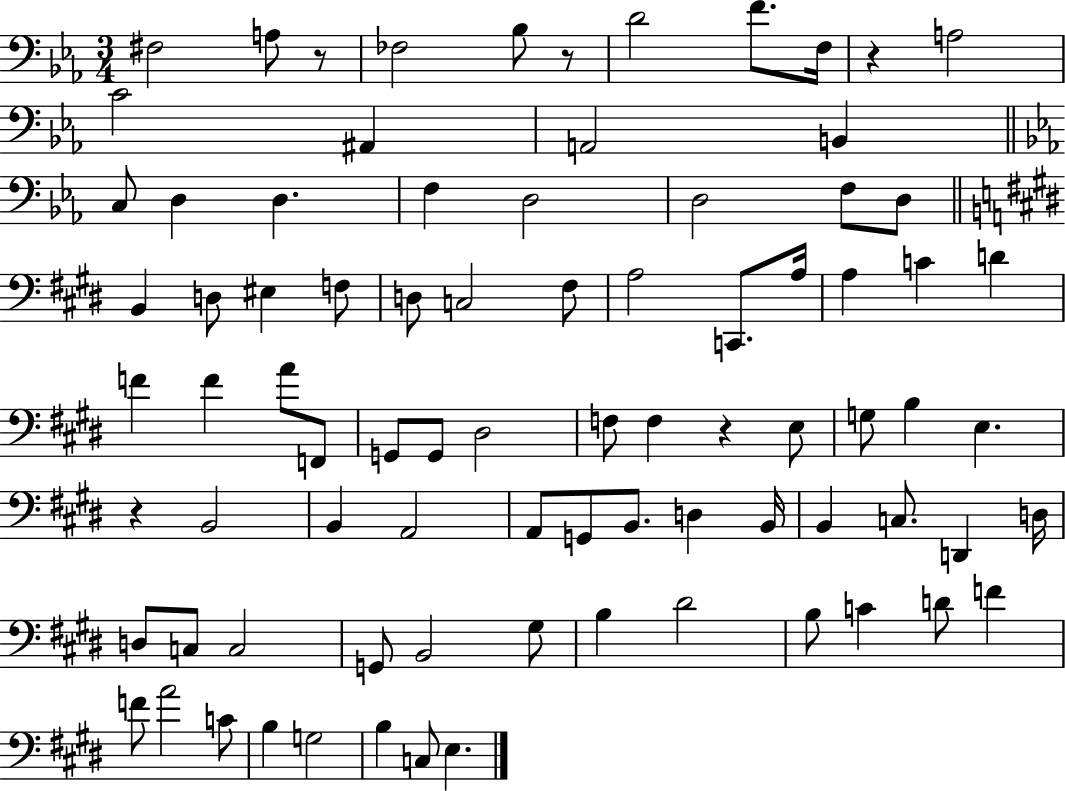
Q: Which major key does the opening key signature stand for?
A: Eb major